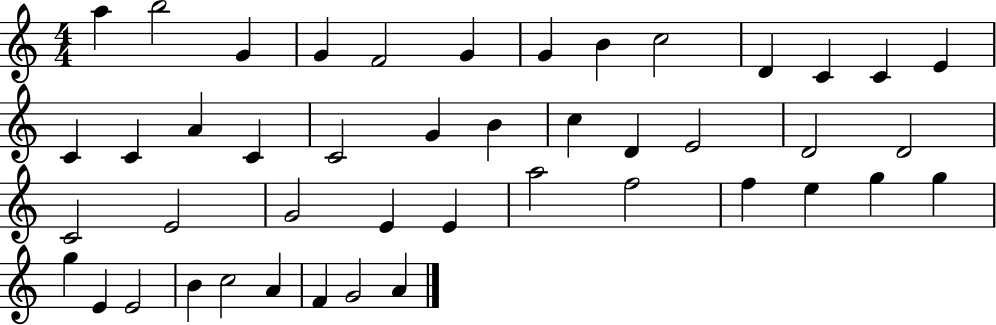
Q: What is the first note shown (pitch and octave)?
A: A5